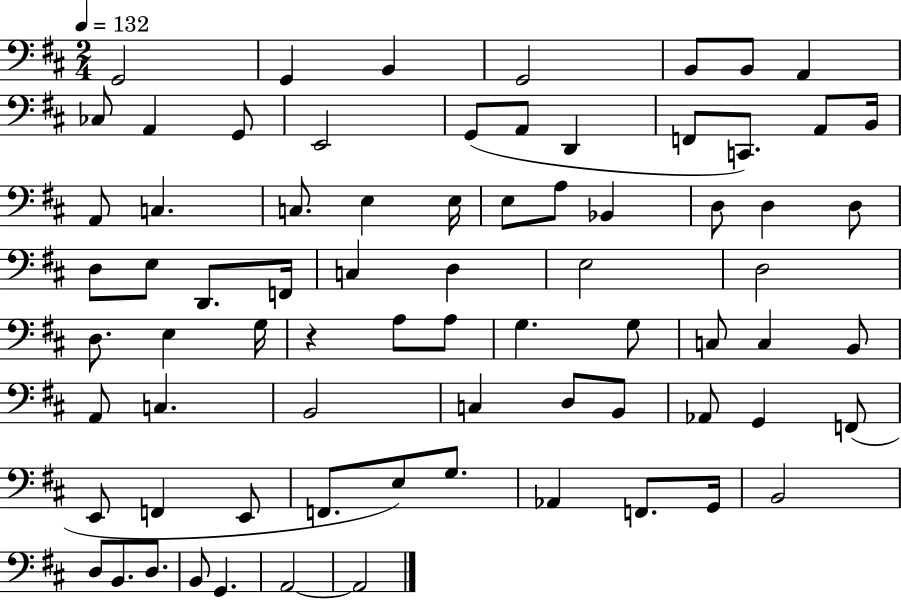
X:1
T:
M:2/4
L:1/8
Q:1/4=132
K:D clef=bass
G,,4 | G,,2 B,,2 | G,,4 | B,, B,, A,,2 |
_C, A,,2 G,, | E,,4 | (G,, A,, D,,2 | =F,, =C,,3/2) A,, B,,/2 |
A,, =C,3 | =C,3/2 E,2 E,/2 | E, A, _B,,2 | D, D,2 D, |
D, E, D,,3/2 =F,,/2 | =C,2 D,2 | E,4 | D,4 |
D,3/2 E,2 G,/2 | z2 A, A, | G,3 G, | =C, =C,2 B,, |
A,, =C,3 | B,,4 | =C,2 D, B,, | _A,, G,,2 (=F,, |
E,, =F,,2 E,, | =F,,3/2 E,) G,3/2 | _A,,2 =F,,3/2 G,,/2 | B,,4 |
D, B,,3/2 D,3/2 | B,, G,,3 | A,,4- | A,,4 |]